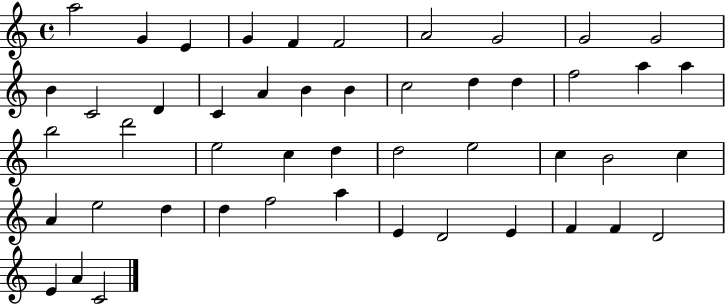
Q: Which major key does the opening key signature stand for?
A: C major